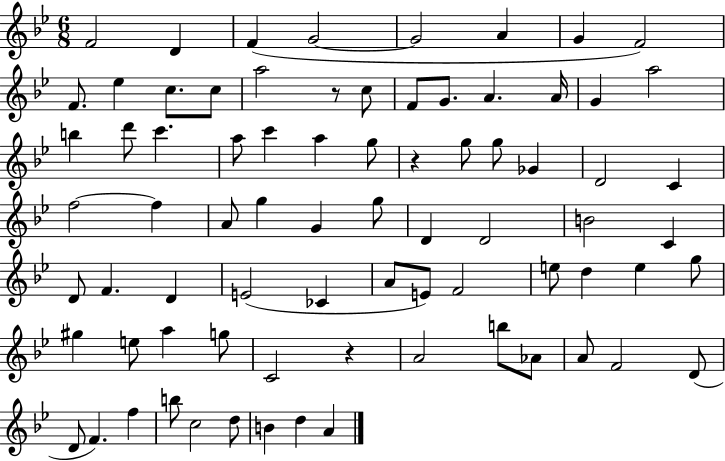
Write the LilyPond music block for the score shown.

{
  \clef treble
  \numericTimeSignature
  \time 6/8
  \key bes \major
  f'2 d'4 | f'4( g'2~ | g'2 a'4 | g'4 f'2) | \break f'8. ees''4 c''8. c''8 | a''2 r8 c''8 | f'8 g'8. a'4. a'16 | g'4 a''2 | \break b''4 d'''8 c'''4. | a''8 c'''4 a''4 g''8 | r4 g''8 g''8 ges'4 | d'2 c'4 | \break f''2~ f''4 | a'8 g''4 g'4 g''8 | d'4 d'2 | b'2 c'4 | \break d'8 f'4. d'4 | e'2( ces'4 | a'8 e'8) f'2 | e''8 d''4 e''4 g''8 | \break gis''4 e''8 a''4 g''8 | c'2 r4 | a'2 b''8 aes'8 | a'8 f'2 d'8( | \break d'8 f'4.) f''4 | b''8 c''2 d''8 | b'4 d''4 a'4 | \bar "|."
}